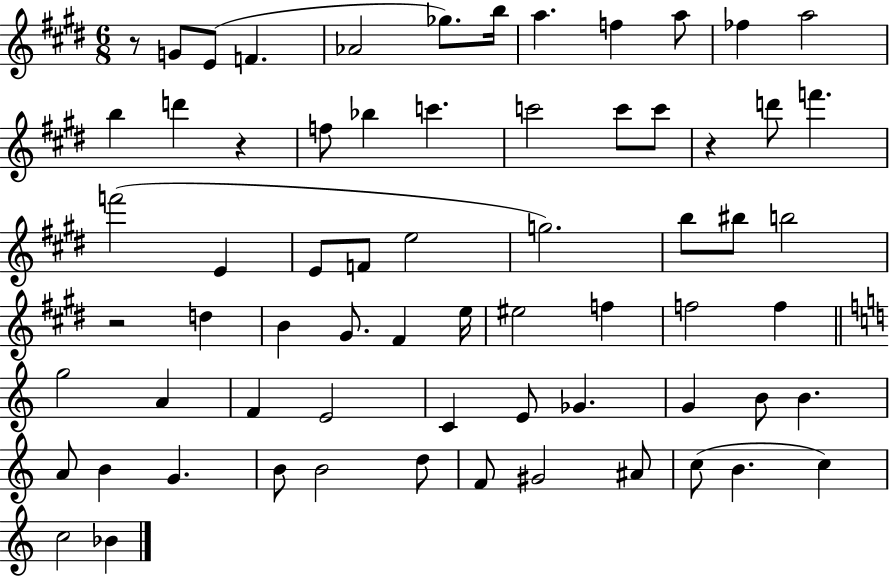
R/e G4/e E4/e F4/q. Ab4/h Gb5/e. B5/s A5/q. F5/q A5/e Fb5/q A5/h B5/q D6/q R/q F5/e Bb5/q C6/q. C6/h C6/e C6/e R/q D6/e F6/q. F6/h E4/q E4/e F4/e E5/h G5/h. B5/e B#5/e B5/h R/h D5/q B4/q G#4/e. F#4/q E5/s E#5/h F5/q F5/h F5/q G5/h A4/q F4/q E4/h C4/q E4/e Gb4/q. G4/q B4/e B4/q. A4/e B4/q G4/q. B4/e B4/h D5/e F4/e G#4/h A#4/e C5/e B4/q. C5/q C5/h Bb4/q